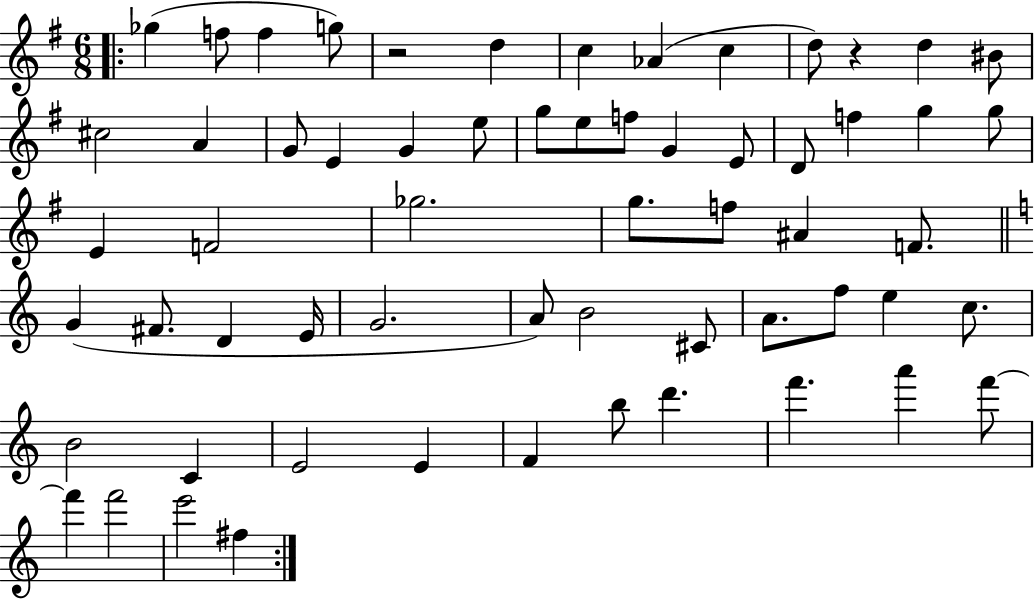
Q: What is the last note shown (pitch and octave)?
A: F#5